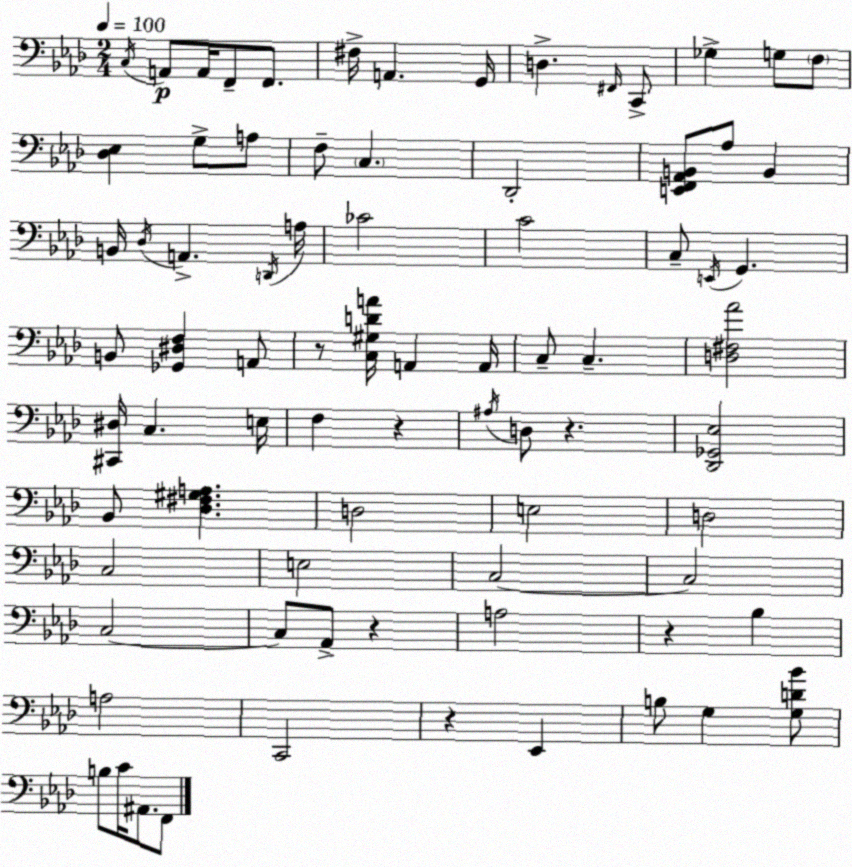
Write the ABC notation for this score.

X:1
T:
M:2/4
L:1/8
Q:1/4=100
K:Ab clef=bass
{/C,/2} !p!=A,, =A,,/2 !tenuto!F,, F,,3/2 | !accent!^F,/2 =A,,3 G,,/2 | !accent!=D,3 {^F,,/2} !accent!C,, | !accent!_G,2 =G, F, |
[D,E,]2 !accent!G, =A, | !tenuto!F, C,3 | .D,,4 | [=E,,F,,A,,=B,,] A, =B,,2 |
=B,,/2 {/D,/2} !accent!=A,,3 {/=D,,/2} =A,/2 | _C4 | C4 | !tenuto!C, {/=E,,/2} G,,3 |
=B,, [_G,,^D,F,]2 =A,, | z [C,^G,=D=A]/2 =A,,2 =A,,/2 | !tenuto!C, !tenuto!C,3 | [=D,^F,A]4 |
[^C,,^D,]/2 =C,3 =E,/2 | F,2 z2 | {/^A,/2} =D, z3 | [D,,_G,,E,]4 |
B,, [D,^F,^G,=A,]3 | =D,4 | =E,4 | =D,4 |
C,4 | =E,4 | C,4- | C,4 |
C,4- | C, !accent!A,, z2 | =A,4 | z2 B,2 |
=A,4 | C,,4 | z2 E,,2 | =B, G,2 [G,=D_B] |
=B, C/2 ^A,,3/2 F,, |]